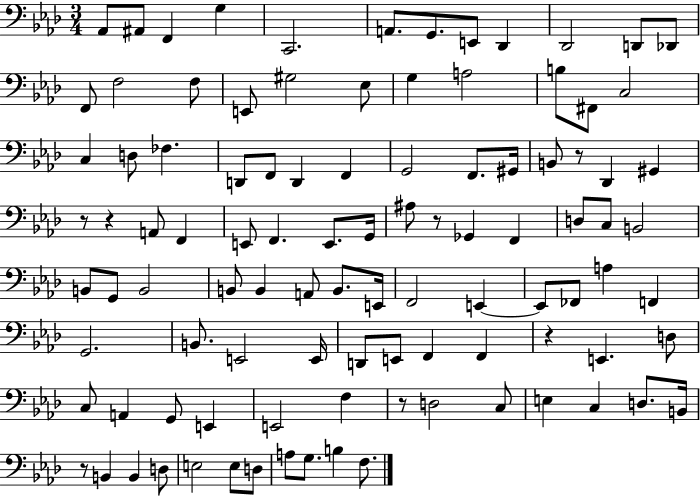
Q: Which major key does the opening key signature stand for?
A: Ab major